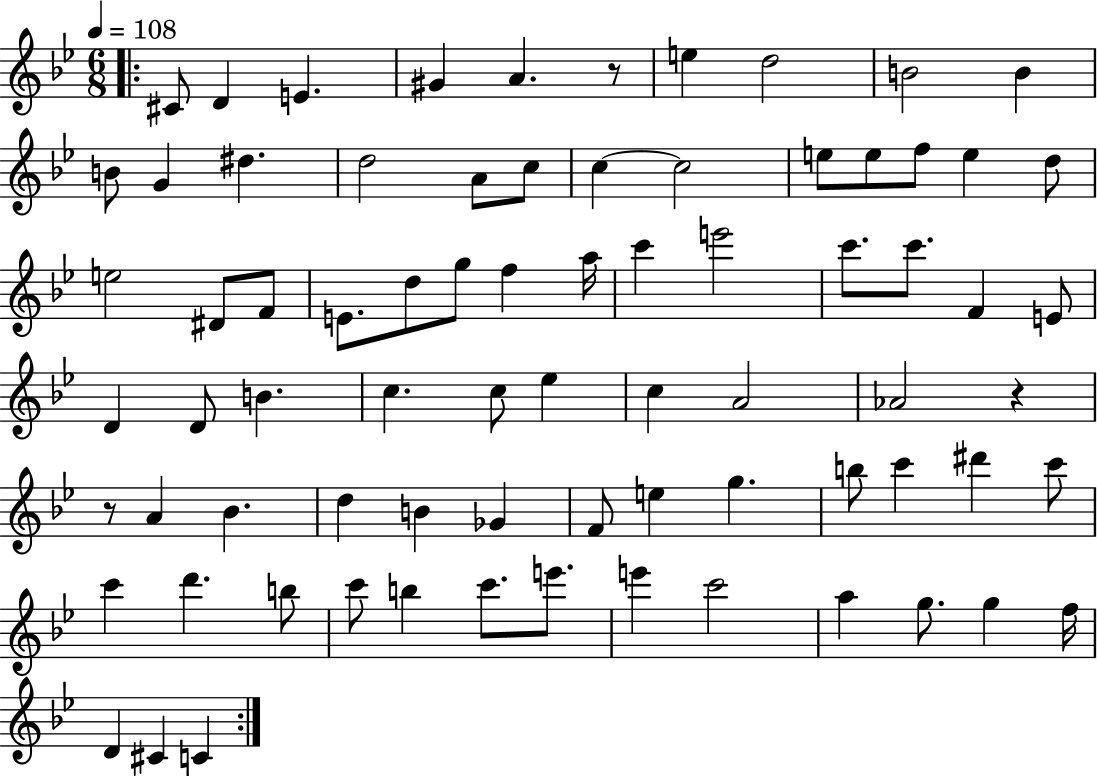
{
  \clef treble
  \numericTimeSignature
  \time 6/8
  \key bes \major
  \tempo 4 = 108
  \repeat volta 2 { \bar ".|:" cis'8 d'4 e'4. | gis'4 a'4. r8 | e''4 d''2 | b'2 b'4 | \break b'8 g'4 dis''4. | d''2 a'8 c''8 | c''4~ c''2 | e''8 e''8 f''8 e''4 d''8 | \break e''2 dis'8 f'8 | e'8. d''8 g''8 f''4 a''16 | c'''4 e'''2 | c'''8. c'''8. f'4 e'8 | \break d'4 d'8 b'4. | c''4. c''8 ees''4 | c''4 a'2 | aes'2 r4 | \break r8 a'4 bes'4. | d''4 b'4 ges'4 | f'8 e''4 g''4. | b''8 c'''4 dis'''4 c'''8 | \break c'''4 d'''4. b''8 | c'''8 b''4 c'''8. e'''8. | e'''4 c'''2 | a''4 g''8. g''4 f''16 | \break d'4 cis'4 c'4 | }
}